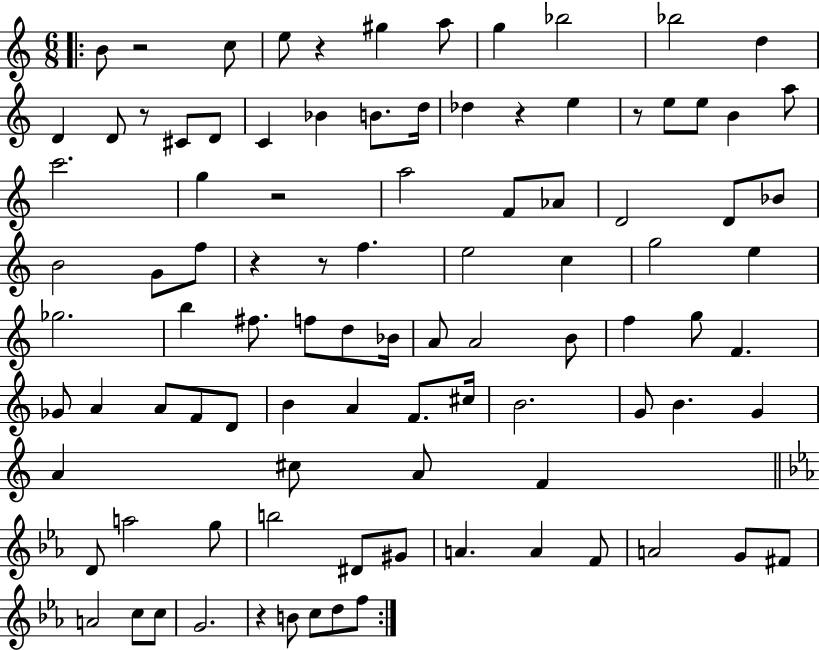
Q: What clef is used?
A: treble